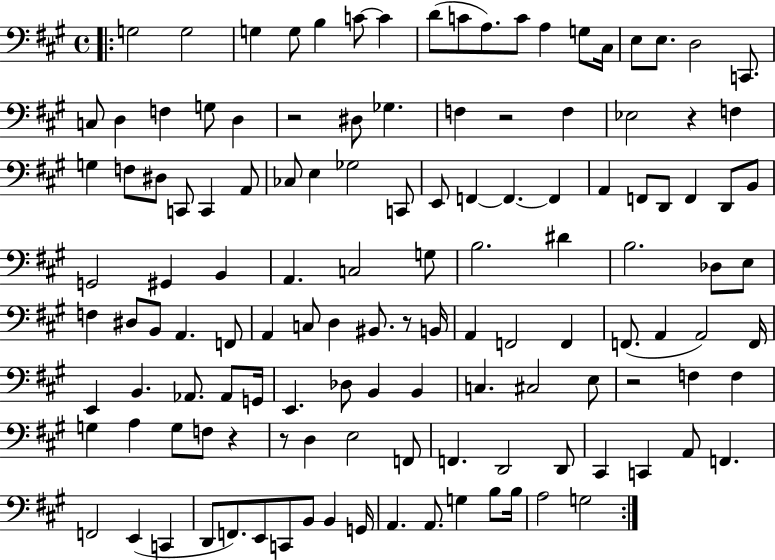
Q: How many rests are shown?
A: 7